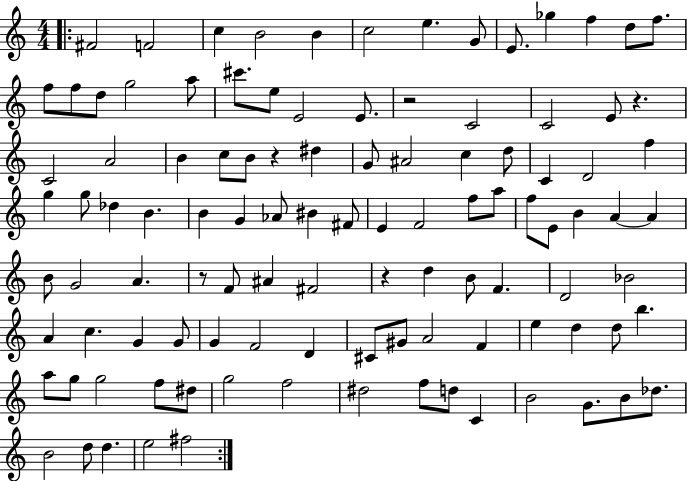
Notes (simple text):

F#4/h F4/h C5/q B4/h B4/q C5/h E5/q. G4/e E4/e. Gb5/q F5/q D5/e F5/e. F5/e F5/e D5/e G5/h A5/e C#6/e. E5/e E4/h E4/e. R/h C4/h C4/h E4/e R/q. C4/h A4/h B4/q C5/e B4/e R/q D#5/q G4/e A#4/h C5/q D5/e C4/q D4/h F5/q G5/q G5/e Db5/q B4/q. B4/q G4/q Ab4/e B#4/q F#4/e E4/q F4/h F5/e A5/e F5/e E4/e B4/q A4/q A4/q B4/e G4/h A4/q. R/e F4/e A#4/q F#4/h R/q D5/q B4/e F4/q. D4/h Bb4/h A4/q C5/q. G4/q G4/e G4/q F4/h D4/q C#4/e G#4/e A4/h F4/q E5/q D5/q D5/e B5/q. A5/e G5/e G5/h F5/e D#5/e G5/h F5/h D#5/h F5/e D5/e C4/q B4/h G4/e. B4/e Db5/e. B4/h D5/e D5/q. E5/h F#5/h